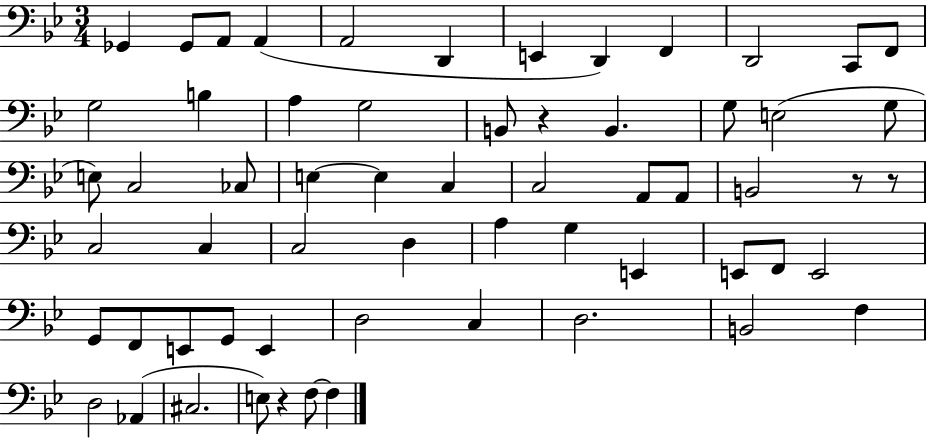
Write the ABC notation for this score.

X:1
T:
M:3/4
L:1/8
K:Bb clef=bass
_G,,2 _G,, A,, (A,,2 | A,,4 D,,2 | =E,,2 D,,2) F,,2 | D,,4 C,, F,, |
G,4 =B,2 | A,2 G,4 | =B,, z2 =B,,3 | G, (=E,4 G, |
=E,) C,4 _C, | =E,2- =E,2 C,2 | C,4 A,, A,, | =B,,4 z z |
C,4 C,2 | C,4 D,2 | A,2 G,2 =E,,2 | =E,, F,, =E,,4 |
G,, F,, =E,, G,, =E,,2 | D,4 C,2 | D,6 | =B,,4 F,2 |
D,4 (_A,,2 | ^C,6 | =E,) z2 F,- F,2 |]